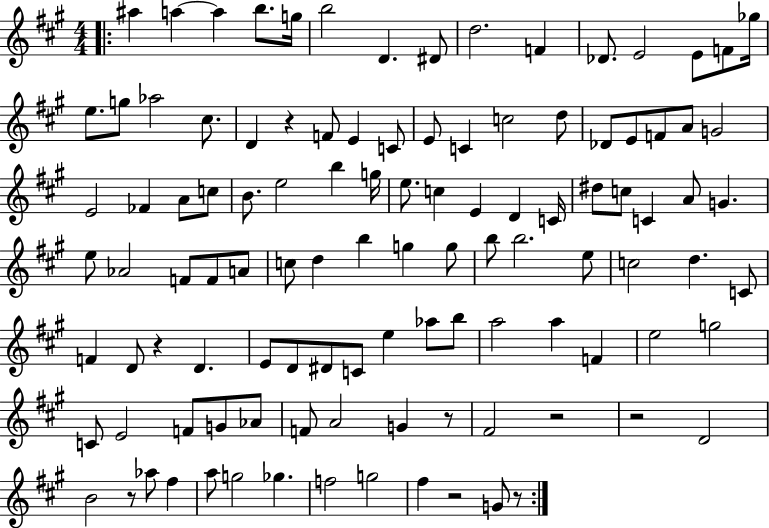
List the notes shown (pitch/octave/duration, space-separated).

A#5/q A5/q A5/q B5/e. G5/s B5/h D4/q. D#4/e D5/h. F4/q Db4/e. E4/h E4/e F4/e Gb5/s E5/e. G5/e Ab5/h C#5/e. D4/q R/q F4/e E4/q C4/e E4/e C4/q C5/h D5/e Db4/e E4/e F4/e A4/e G4/h E4/h Fb4/q A4/e C5/e B4/e. E5/h B5/q G5/s E5/e. C5/q E4/q D4/q C4/s D#5/e C5/e C4/q A4/e G4/q. E5/e Ab4/h F4/e F4/e A4/e C5/e D5/q B5/q G5/q G5/e B5/e B5/h. E5/e C5/h D5/q. C4/e F4/q D4/e R/q D4/q. E4/e D4/e D#4/e C4/e E5/q Ab5/e B5/e A5/h A5/q F4/q E5/h G5/h C4/e E4/h F4/e G4/e Ab4/e F4/e A4/h G4/q R/e F#4/h R/h R/h D4/h B4/h R/e Ab5/e F#5/q A5/e G5/h Gb5/q. F5/h G5/h F#5/q R/h G4/e R/e